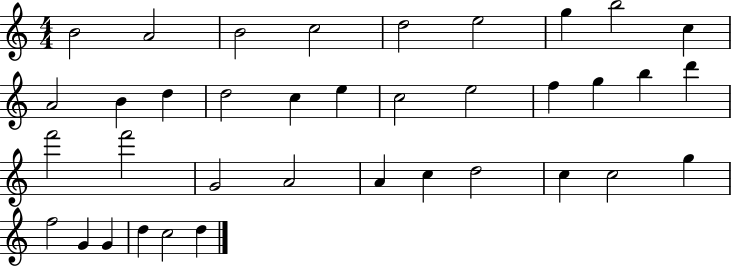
{
  \clef treble
  \numericTimeSignature
  \time 4/4
  \key c \major
  b'2 a'2 | b'2 c''2 | d''2 e''2 | g''4 b''2 c''4 | \break a'2 b'4 d''4 | d''2 c''4 e''4 | c''2 e''2 | f''4 g''4 b''4 d'''4 | \break f'''2 f'''2 | g'2 a'2 | a'4 c''4 d''2 | c''4 c''2 g''4 | \break f''2 g'4 g'4 | d''4 c''2 d''4 | \bar "|."
}